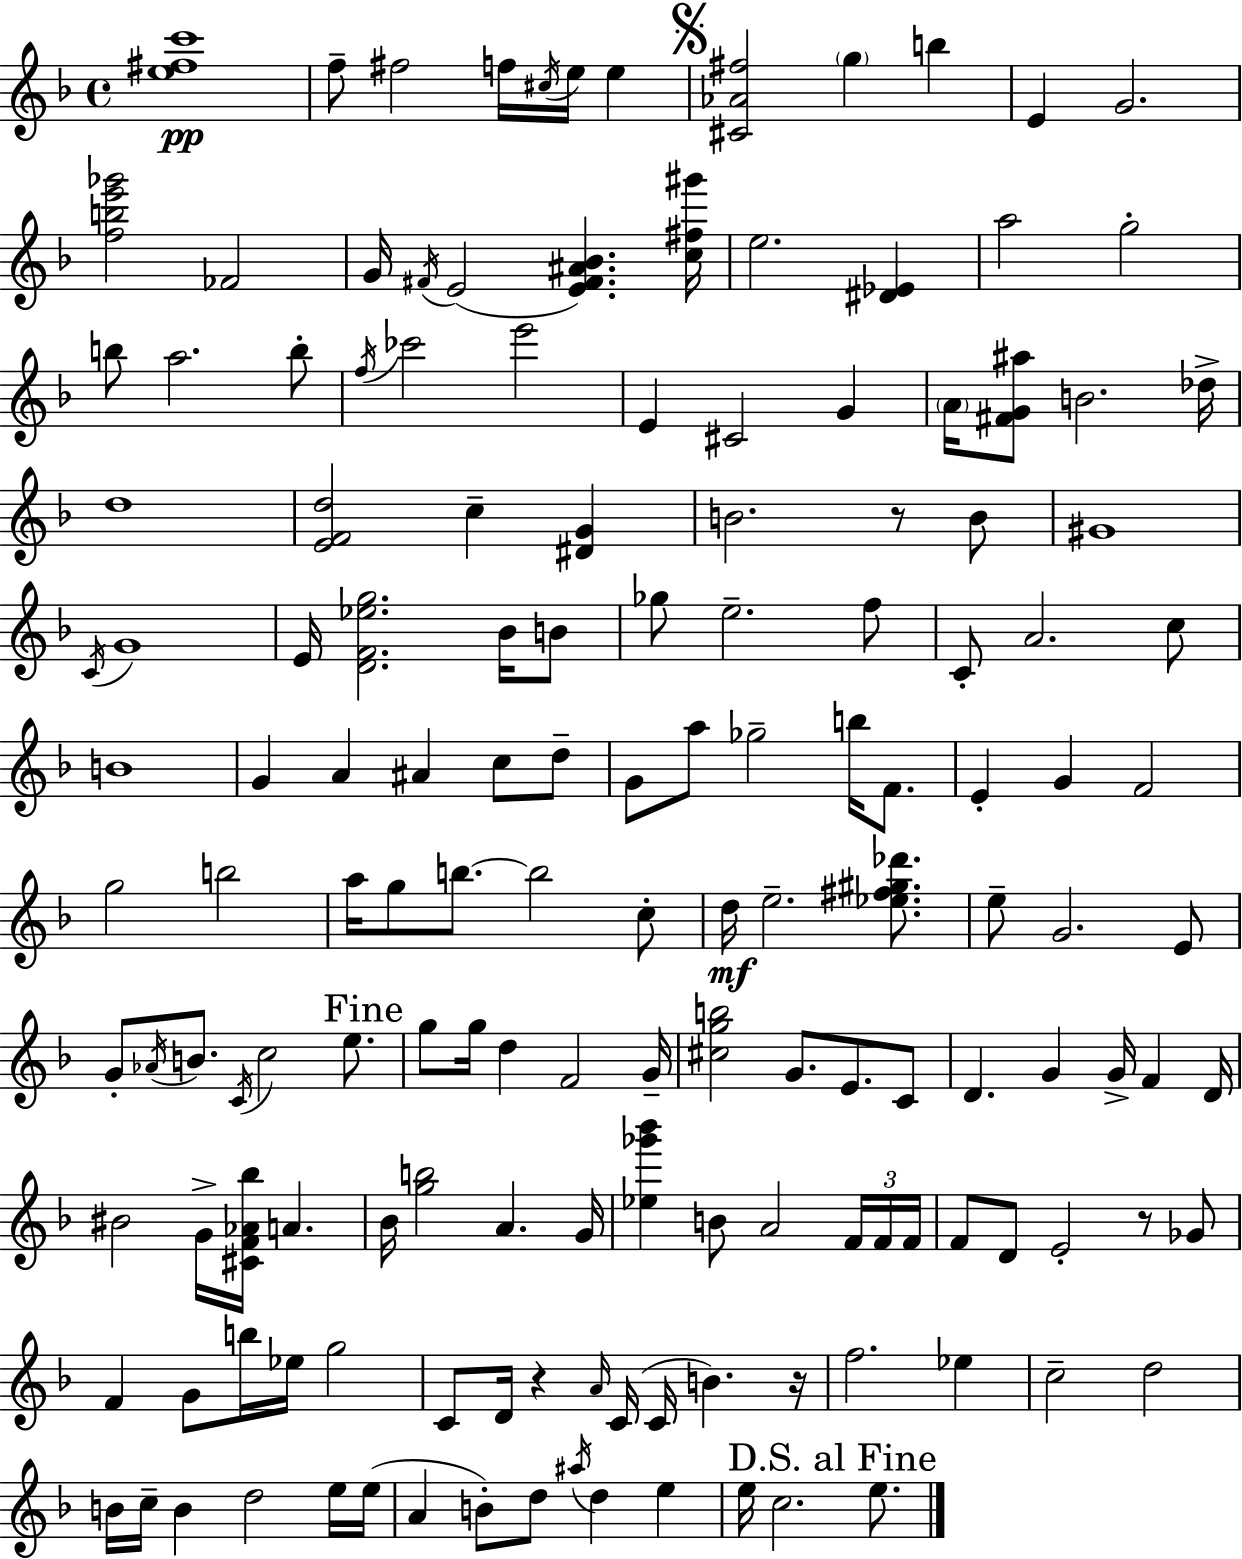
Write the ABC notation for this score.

X:1
T:
M:C
L:1/8
K:F
!pp![e^fc']8 | !tenuto!f ^f4 =f/2 {/^c/2} e/2 e2 !segno!| [^C_A^f]4 g2 =b2 | E2 G6 |
[f=be'_g']4 _F4 | G/2 {/^F/2} (E4 [E^F^AB]3) [c^f^g']/2 | e6 [^D_E]2 | a4 .g4 |
=b a6 .=b | {/f/2} _c'4 e'4 | E2 ^C4 G2 | A/2 [^FG^a] =B6 !accent!_d/2 |
d8 | [EFd]4 !tenuto!c2 [^DG]2 | =B6 z =B | ^G8 |
{/C/2} G8 | E/2 [DF_eg]6 B/2 =B | _g !tenuto!e6 f | .C A6 c |
=B8 | G2 A2 ^A2 c !tenuto!d | G a !tenuto!_g4 =b/2 F3/2 | .E2 G2 F4 |
g4 =b4 | a/2 g =b3/2- =b4 .c | !mf!d/2 !tenuto!e6 [_e^f^g_d']3/2 | !tenuto!e G6 E |
.G {/_A/2} =B3/2 {/C/2} c4 e3/2 "^Fine"| g g/2 d2 F4 !tenuto!G/2 | [^cg=b]4 G3/2 E3/2 =C | D3 G2 !accent!G/2 F2 D/2 |
^B4 !accent!G/2 [^CF_A_b]/2 =A3 | B/2 [g=b]4 A3 G/2 | [_e_g'b']2 =B A4 (3F/2 F/2 F/2 | F D .E4 z _G |
F2 G =b/2 _e/2 g4 | C D/2 z2 {A/2} (C/2 C/2 =B3) z/2 | f6 _e2 | !tenuto!c4 d4 |
=B/2 !tenuto!c/2 =B2 d4 e/2 (e/2 | A2 .=B) d {/^a/2} d2 e2 | e/2 c6 e3/2 "^D.S. al Fine"|]